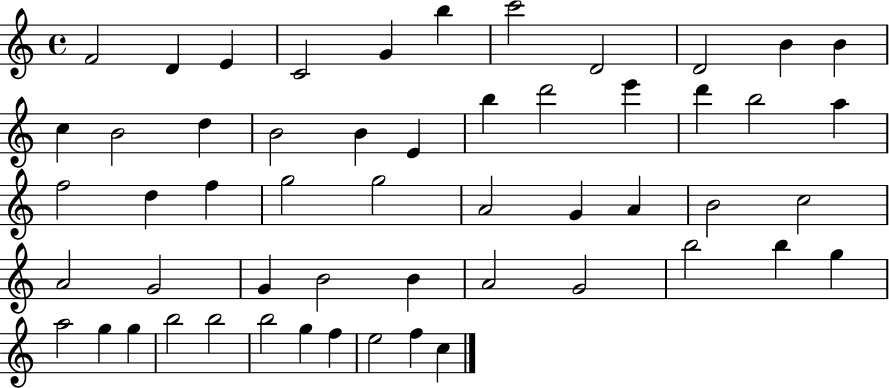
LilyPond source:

{
  \clef treble
  \time 4/4
  \defaultTimeSignature
  \key c \major
  f'2 d'4 e'4 | c'2 g'4 b''4 | c'''2 d'2 | d'2 b'4 b'4 | \break c''4 b'2 d''4 | b'2 b'4 e'4 | b''4 d'''2 e'''4 | d'''4 b''2 a''4 | \break f''2 d''4 f''4 | g''2 g''2 | a'2 g'4 a'4 | b'2 c''2 | \break a'2 g'2 | g'4 b'2 b'4 | a'2 g'2 | b''2 b''4 g''4 | \break a''2 g''4 g''4 | b''2 b''2 | b''2 g''4 f''4 | e''2 f''4 c''4 | \break \bar "|."
}